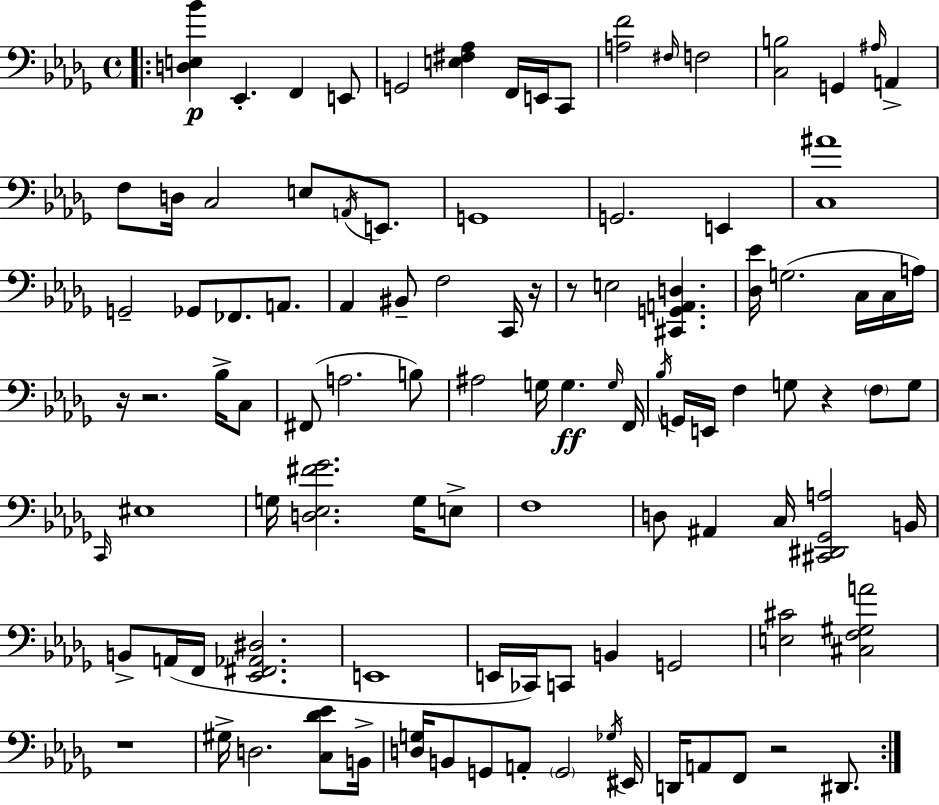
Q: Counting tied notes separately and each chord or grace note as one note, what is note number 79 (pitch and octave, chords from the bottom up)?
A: B2